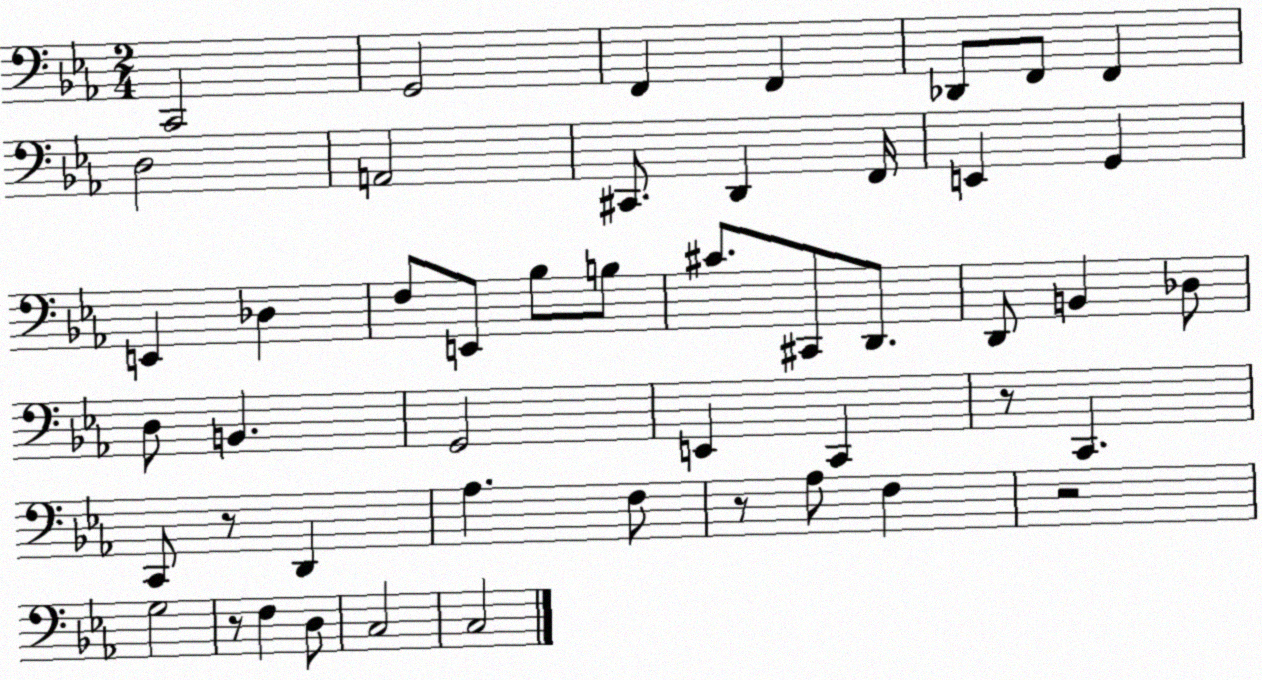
X:1
T:
M:2/4
L:1/8
K:Eb clef=bass
C,,4 | G,,4 | F,,2 F,,2 | _D,, F,, F,,2 |
D,4 | =A,,4 | ^C,,3/2 D,,2 F,,/2 | =E,,2 G,,2 |
=E,,2 _D,2 | F, =E,, B, =B, | ^C3/2 ^C,, D,,3/2 | D,, =B,,2 _D, |
D, =B,,3 | G,,4 | =E,,2 C,,2 | z C,,3 |
C,, z D,,2 | A,3 F, | z A, F,2 | z4 |
G,4 | z F,2 D, | C,4 | C,4 |]